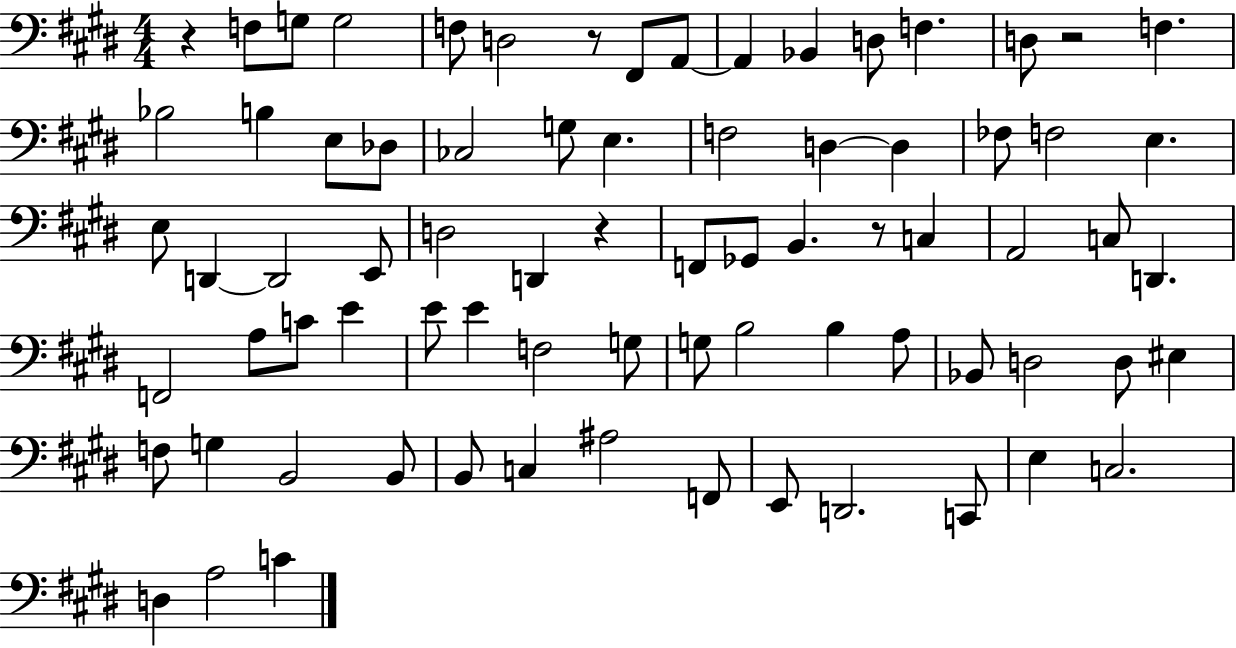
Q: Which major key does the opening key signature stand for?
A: E major